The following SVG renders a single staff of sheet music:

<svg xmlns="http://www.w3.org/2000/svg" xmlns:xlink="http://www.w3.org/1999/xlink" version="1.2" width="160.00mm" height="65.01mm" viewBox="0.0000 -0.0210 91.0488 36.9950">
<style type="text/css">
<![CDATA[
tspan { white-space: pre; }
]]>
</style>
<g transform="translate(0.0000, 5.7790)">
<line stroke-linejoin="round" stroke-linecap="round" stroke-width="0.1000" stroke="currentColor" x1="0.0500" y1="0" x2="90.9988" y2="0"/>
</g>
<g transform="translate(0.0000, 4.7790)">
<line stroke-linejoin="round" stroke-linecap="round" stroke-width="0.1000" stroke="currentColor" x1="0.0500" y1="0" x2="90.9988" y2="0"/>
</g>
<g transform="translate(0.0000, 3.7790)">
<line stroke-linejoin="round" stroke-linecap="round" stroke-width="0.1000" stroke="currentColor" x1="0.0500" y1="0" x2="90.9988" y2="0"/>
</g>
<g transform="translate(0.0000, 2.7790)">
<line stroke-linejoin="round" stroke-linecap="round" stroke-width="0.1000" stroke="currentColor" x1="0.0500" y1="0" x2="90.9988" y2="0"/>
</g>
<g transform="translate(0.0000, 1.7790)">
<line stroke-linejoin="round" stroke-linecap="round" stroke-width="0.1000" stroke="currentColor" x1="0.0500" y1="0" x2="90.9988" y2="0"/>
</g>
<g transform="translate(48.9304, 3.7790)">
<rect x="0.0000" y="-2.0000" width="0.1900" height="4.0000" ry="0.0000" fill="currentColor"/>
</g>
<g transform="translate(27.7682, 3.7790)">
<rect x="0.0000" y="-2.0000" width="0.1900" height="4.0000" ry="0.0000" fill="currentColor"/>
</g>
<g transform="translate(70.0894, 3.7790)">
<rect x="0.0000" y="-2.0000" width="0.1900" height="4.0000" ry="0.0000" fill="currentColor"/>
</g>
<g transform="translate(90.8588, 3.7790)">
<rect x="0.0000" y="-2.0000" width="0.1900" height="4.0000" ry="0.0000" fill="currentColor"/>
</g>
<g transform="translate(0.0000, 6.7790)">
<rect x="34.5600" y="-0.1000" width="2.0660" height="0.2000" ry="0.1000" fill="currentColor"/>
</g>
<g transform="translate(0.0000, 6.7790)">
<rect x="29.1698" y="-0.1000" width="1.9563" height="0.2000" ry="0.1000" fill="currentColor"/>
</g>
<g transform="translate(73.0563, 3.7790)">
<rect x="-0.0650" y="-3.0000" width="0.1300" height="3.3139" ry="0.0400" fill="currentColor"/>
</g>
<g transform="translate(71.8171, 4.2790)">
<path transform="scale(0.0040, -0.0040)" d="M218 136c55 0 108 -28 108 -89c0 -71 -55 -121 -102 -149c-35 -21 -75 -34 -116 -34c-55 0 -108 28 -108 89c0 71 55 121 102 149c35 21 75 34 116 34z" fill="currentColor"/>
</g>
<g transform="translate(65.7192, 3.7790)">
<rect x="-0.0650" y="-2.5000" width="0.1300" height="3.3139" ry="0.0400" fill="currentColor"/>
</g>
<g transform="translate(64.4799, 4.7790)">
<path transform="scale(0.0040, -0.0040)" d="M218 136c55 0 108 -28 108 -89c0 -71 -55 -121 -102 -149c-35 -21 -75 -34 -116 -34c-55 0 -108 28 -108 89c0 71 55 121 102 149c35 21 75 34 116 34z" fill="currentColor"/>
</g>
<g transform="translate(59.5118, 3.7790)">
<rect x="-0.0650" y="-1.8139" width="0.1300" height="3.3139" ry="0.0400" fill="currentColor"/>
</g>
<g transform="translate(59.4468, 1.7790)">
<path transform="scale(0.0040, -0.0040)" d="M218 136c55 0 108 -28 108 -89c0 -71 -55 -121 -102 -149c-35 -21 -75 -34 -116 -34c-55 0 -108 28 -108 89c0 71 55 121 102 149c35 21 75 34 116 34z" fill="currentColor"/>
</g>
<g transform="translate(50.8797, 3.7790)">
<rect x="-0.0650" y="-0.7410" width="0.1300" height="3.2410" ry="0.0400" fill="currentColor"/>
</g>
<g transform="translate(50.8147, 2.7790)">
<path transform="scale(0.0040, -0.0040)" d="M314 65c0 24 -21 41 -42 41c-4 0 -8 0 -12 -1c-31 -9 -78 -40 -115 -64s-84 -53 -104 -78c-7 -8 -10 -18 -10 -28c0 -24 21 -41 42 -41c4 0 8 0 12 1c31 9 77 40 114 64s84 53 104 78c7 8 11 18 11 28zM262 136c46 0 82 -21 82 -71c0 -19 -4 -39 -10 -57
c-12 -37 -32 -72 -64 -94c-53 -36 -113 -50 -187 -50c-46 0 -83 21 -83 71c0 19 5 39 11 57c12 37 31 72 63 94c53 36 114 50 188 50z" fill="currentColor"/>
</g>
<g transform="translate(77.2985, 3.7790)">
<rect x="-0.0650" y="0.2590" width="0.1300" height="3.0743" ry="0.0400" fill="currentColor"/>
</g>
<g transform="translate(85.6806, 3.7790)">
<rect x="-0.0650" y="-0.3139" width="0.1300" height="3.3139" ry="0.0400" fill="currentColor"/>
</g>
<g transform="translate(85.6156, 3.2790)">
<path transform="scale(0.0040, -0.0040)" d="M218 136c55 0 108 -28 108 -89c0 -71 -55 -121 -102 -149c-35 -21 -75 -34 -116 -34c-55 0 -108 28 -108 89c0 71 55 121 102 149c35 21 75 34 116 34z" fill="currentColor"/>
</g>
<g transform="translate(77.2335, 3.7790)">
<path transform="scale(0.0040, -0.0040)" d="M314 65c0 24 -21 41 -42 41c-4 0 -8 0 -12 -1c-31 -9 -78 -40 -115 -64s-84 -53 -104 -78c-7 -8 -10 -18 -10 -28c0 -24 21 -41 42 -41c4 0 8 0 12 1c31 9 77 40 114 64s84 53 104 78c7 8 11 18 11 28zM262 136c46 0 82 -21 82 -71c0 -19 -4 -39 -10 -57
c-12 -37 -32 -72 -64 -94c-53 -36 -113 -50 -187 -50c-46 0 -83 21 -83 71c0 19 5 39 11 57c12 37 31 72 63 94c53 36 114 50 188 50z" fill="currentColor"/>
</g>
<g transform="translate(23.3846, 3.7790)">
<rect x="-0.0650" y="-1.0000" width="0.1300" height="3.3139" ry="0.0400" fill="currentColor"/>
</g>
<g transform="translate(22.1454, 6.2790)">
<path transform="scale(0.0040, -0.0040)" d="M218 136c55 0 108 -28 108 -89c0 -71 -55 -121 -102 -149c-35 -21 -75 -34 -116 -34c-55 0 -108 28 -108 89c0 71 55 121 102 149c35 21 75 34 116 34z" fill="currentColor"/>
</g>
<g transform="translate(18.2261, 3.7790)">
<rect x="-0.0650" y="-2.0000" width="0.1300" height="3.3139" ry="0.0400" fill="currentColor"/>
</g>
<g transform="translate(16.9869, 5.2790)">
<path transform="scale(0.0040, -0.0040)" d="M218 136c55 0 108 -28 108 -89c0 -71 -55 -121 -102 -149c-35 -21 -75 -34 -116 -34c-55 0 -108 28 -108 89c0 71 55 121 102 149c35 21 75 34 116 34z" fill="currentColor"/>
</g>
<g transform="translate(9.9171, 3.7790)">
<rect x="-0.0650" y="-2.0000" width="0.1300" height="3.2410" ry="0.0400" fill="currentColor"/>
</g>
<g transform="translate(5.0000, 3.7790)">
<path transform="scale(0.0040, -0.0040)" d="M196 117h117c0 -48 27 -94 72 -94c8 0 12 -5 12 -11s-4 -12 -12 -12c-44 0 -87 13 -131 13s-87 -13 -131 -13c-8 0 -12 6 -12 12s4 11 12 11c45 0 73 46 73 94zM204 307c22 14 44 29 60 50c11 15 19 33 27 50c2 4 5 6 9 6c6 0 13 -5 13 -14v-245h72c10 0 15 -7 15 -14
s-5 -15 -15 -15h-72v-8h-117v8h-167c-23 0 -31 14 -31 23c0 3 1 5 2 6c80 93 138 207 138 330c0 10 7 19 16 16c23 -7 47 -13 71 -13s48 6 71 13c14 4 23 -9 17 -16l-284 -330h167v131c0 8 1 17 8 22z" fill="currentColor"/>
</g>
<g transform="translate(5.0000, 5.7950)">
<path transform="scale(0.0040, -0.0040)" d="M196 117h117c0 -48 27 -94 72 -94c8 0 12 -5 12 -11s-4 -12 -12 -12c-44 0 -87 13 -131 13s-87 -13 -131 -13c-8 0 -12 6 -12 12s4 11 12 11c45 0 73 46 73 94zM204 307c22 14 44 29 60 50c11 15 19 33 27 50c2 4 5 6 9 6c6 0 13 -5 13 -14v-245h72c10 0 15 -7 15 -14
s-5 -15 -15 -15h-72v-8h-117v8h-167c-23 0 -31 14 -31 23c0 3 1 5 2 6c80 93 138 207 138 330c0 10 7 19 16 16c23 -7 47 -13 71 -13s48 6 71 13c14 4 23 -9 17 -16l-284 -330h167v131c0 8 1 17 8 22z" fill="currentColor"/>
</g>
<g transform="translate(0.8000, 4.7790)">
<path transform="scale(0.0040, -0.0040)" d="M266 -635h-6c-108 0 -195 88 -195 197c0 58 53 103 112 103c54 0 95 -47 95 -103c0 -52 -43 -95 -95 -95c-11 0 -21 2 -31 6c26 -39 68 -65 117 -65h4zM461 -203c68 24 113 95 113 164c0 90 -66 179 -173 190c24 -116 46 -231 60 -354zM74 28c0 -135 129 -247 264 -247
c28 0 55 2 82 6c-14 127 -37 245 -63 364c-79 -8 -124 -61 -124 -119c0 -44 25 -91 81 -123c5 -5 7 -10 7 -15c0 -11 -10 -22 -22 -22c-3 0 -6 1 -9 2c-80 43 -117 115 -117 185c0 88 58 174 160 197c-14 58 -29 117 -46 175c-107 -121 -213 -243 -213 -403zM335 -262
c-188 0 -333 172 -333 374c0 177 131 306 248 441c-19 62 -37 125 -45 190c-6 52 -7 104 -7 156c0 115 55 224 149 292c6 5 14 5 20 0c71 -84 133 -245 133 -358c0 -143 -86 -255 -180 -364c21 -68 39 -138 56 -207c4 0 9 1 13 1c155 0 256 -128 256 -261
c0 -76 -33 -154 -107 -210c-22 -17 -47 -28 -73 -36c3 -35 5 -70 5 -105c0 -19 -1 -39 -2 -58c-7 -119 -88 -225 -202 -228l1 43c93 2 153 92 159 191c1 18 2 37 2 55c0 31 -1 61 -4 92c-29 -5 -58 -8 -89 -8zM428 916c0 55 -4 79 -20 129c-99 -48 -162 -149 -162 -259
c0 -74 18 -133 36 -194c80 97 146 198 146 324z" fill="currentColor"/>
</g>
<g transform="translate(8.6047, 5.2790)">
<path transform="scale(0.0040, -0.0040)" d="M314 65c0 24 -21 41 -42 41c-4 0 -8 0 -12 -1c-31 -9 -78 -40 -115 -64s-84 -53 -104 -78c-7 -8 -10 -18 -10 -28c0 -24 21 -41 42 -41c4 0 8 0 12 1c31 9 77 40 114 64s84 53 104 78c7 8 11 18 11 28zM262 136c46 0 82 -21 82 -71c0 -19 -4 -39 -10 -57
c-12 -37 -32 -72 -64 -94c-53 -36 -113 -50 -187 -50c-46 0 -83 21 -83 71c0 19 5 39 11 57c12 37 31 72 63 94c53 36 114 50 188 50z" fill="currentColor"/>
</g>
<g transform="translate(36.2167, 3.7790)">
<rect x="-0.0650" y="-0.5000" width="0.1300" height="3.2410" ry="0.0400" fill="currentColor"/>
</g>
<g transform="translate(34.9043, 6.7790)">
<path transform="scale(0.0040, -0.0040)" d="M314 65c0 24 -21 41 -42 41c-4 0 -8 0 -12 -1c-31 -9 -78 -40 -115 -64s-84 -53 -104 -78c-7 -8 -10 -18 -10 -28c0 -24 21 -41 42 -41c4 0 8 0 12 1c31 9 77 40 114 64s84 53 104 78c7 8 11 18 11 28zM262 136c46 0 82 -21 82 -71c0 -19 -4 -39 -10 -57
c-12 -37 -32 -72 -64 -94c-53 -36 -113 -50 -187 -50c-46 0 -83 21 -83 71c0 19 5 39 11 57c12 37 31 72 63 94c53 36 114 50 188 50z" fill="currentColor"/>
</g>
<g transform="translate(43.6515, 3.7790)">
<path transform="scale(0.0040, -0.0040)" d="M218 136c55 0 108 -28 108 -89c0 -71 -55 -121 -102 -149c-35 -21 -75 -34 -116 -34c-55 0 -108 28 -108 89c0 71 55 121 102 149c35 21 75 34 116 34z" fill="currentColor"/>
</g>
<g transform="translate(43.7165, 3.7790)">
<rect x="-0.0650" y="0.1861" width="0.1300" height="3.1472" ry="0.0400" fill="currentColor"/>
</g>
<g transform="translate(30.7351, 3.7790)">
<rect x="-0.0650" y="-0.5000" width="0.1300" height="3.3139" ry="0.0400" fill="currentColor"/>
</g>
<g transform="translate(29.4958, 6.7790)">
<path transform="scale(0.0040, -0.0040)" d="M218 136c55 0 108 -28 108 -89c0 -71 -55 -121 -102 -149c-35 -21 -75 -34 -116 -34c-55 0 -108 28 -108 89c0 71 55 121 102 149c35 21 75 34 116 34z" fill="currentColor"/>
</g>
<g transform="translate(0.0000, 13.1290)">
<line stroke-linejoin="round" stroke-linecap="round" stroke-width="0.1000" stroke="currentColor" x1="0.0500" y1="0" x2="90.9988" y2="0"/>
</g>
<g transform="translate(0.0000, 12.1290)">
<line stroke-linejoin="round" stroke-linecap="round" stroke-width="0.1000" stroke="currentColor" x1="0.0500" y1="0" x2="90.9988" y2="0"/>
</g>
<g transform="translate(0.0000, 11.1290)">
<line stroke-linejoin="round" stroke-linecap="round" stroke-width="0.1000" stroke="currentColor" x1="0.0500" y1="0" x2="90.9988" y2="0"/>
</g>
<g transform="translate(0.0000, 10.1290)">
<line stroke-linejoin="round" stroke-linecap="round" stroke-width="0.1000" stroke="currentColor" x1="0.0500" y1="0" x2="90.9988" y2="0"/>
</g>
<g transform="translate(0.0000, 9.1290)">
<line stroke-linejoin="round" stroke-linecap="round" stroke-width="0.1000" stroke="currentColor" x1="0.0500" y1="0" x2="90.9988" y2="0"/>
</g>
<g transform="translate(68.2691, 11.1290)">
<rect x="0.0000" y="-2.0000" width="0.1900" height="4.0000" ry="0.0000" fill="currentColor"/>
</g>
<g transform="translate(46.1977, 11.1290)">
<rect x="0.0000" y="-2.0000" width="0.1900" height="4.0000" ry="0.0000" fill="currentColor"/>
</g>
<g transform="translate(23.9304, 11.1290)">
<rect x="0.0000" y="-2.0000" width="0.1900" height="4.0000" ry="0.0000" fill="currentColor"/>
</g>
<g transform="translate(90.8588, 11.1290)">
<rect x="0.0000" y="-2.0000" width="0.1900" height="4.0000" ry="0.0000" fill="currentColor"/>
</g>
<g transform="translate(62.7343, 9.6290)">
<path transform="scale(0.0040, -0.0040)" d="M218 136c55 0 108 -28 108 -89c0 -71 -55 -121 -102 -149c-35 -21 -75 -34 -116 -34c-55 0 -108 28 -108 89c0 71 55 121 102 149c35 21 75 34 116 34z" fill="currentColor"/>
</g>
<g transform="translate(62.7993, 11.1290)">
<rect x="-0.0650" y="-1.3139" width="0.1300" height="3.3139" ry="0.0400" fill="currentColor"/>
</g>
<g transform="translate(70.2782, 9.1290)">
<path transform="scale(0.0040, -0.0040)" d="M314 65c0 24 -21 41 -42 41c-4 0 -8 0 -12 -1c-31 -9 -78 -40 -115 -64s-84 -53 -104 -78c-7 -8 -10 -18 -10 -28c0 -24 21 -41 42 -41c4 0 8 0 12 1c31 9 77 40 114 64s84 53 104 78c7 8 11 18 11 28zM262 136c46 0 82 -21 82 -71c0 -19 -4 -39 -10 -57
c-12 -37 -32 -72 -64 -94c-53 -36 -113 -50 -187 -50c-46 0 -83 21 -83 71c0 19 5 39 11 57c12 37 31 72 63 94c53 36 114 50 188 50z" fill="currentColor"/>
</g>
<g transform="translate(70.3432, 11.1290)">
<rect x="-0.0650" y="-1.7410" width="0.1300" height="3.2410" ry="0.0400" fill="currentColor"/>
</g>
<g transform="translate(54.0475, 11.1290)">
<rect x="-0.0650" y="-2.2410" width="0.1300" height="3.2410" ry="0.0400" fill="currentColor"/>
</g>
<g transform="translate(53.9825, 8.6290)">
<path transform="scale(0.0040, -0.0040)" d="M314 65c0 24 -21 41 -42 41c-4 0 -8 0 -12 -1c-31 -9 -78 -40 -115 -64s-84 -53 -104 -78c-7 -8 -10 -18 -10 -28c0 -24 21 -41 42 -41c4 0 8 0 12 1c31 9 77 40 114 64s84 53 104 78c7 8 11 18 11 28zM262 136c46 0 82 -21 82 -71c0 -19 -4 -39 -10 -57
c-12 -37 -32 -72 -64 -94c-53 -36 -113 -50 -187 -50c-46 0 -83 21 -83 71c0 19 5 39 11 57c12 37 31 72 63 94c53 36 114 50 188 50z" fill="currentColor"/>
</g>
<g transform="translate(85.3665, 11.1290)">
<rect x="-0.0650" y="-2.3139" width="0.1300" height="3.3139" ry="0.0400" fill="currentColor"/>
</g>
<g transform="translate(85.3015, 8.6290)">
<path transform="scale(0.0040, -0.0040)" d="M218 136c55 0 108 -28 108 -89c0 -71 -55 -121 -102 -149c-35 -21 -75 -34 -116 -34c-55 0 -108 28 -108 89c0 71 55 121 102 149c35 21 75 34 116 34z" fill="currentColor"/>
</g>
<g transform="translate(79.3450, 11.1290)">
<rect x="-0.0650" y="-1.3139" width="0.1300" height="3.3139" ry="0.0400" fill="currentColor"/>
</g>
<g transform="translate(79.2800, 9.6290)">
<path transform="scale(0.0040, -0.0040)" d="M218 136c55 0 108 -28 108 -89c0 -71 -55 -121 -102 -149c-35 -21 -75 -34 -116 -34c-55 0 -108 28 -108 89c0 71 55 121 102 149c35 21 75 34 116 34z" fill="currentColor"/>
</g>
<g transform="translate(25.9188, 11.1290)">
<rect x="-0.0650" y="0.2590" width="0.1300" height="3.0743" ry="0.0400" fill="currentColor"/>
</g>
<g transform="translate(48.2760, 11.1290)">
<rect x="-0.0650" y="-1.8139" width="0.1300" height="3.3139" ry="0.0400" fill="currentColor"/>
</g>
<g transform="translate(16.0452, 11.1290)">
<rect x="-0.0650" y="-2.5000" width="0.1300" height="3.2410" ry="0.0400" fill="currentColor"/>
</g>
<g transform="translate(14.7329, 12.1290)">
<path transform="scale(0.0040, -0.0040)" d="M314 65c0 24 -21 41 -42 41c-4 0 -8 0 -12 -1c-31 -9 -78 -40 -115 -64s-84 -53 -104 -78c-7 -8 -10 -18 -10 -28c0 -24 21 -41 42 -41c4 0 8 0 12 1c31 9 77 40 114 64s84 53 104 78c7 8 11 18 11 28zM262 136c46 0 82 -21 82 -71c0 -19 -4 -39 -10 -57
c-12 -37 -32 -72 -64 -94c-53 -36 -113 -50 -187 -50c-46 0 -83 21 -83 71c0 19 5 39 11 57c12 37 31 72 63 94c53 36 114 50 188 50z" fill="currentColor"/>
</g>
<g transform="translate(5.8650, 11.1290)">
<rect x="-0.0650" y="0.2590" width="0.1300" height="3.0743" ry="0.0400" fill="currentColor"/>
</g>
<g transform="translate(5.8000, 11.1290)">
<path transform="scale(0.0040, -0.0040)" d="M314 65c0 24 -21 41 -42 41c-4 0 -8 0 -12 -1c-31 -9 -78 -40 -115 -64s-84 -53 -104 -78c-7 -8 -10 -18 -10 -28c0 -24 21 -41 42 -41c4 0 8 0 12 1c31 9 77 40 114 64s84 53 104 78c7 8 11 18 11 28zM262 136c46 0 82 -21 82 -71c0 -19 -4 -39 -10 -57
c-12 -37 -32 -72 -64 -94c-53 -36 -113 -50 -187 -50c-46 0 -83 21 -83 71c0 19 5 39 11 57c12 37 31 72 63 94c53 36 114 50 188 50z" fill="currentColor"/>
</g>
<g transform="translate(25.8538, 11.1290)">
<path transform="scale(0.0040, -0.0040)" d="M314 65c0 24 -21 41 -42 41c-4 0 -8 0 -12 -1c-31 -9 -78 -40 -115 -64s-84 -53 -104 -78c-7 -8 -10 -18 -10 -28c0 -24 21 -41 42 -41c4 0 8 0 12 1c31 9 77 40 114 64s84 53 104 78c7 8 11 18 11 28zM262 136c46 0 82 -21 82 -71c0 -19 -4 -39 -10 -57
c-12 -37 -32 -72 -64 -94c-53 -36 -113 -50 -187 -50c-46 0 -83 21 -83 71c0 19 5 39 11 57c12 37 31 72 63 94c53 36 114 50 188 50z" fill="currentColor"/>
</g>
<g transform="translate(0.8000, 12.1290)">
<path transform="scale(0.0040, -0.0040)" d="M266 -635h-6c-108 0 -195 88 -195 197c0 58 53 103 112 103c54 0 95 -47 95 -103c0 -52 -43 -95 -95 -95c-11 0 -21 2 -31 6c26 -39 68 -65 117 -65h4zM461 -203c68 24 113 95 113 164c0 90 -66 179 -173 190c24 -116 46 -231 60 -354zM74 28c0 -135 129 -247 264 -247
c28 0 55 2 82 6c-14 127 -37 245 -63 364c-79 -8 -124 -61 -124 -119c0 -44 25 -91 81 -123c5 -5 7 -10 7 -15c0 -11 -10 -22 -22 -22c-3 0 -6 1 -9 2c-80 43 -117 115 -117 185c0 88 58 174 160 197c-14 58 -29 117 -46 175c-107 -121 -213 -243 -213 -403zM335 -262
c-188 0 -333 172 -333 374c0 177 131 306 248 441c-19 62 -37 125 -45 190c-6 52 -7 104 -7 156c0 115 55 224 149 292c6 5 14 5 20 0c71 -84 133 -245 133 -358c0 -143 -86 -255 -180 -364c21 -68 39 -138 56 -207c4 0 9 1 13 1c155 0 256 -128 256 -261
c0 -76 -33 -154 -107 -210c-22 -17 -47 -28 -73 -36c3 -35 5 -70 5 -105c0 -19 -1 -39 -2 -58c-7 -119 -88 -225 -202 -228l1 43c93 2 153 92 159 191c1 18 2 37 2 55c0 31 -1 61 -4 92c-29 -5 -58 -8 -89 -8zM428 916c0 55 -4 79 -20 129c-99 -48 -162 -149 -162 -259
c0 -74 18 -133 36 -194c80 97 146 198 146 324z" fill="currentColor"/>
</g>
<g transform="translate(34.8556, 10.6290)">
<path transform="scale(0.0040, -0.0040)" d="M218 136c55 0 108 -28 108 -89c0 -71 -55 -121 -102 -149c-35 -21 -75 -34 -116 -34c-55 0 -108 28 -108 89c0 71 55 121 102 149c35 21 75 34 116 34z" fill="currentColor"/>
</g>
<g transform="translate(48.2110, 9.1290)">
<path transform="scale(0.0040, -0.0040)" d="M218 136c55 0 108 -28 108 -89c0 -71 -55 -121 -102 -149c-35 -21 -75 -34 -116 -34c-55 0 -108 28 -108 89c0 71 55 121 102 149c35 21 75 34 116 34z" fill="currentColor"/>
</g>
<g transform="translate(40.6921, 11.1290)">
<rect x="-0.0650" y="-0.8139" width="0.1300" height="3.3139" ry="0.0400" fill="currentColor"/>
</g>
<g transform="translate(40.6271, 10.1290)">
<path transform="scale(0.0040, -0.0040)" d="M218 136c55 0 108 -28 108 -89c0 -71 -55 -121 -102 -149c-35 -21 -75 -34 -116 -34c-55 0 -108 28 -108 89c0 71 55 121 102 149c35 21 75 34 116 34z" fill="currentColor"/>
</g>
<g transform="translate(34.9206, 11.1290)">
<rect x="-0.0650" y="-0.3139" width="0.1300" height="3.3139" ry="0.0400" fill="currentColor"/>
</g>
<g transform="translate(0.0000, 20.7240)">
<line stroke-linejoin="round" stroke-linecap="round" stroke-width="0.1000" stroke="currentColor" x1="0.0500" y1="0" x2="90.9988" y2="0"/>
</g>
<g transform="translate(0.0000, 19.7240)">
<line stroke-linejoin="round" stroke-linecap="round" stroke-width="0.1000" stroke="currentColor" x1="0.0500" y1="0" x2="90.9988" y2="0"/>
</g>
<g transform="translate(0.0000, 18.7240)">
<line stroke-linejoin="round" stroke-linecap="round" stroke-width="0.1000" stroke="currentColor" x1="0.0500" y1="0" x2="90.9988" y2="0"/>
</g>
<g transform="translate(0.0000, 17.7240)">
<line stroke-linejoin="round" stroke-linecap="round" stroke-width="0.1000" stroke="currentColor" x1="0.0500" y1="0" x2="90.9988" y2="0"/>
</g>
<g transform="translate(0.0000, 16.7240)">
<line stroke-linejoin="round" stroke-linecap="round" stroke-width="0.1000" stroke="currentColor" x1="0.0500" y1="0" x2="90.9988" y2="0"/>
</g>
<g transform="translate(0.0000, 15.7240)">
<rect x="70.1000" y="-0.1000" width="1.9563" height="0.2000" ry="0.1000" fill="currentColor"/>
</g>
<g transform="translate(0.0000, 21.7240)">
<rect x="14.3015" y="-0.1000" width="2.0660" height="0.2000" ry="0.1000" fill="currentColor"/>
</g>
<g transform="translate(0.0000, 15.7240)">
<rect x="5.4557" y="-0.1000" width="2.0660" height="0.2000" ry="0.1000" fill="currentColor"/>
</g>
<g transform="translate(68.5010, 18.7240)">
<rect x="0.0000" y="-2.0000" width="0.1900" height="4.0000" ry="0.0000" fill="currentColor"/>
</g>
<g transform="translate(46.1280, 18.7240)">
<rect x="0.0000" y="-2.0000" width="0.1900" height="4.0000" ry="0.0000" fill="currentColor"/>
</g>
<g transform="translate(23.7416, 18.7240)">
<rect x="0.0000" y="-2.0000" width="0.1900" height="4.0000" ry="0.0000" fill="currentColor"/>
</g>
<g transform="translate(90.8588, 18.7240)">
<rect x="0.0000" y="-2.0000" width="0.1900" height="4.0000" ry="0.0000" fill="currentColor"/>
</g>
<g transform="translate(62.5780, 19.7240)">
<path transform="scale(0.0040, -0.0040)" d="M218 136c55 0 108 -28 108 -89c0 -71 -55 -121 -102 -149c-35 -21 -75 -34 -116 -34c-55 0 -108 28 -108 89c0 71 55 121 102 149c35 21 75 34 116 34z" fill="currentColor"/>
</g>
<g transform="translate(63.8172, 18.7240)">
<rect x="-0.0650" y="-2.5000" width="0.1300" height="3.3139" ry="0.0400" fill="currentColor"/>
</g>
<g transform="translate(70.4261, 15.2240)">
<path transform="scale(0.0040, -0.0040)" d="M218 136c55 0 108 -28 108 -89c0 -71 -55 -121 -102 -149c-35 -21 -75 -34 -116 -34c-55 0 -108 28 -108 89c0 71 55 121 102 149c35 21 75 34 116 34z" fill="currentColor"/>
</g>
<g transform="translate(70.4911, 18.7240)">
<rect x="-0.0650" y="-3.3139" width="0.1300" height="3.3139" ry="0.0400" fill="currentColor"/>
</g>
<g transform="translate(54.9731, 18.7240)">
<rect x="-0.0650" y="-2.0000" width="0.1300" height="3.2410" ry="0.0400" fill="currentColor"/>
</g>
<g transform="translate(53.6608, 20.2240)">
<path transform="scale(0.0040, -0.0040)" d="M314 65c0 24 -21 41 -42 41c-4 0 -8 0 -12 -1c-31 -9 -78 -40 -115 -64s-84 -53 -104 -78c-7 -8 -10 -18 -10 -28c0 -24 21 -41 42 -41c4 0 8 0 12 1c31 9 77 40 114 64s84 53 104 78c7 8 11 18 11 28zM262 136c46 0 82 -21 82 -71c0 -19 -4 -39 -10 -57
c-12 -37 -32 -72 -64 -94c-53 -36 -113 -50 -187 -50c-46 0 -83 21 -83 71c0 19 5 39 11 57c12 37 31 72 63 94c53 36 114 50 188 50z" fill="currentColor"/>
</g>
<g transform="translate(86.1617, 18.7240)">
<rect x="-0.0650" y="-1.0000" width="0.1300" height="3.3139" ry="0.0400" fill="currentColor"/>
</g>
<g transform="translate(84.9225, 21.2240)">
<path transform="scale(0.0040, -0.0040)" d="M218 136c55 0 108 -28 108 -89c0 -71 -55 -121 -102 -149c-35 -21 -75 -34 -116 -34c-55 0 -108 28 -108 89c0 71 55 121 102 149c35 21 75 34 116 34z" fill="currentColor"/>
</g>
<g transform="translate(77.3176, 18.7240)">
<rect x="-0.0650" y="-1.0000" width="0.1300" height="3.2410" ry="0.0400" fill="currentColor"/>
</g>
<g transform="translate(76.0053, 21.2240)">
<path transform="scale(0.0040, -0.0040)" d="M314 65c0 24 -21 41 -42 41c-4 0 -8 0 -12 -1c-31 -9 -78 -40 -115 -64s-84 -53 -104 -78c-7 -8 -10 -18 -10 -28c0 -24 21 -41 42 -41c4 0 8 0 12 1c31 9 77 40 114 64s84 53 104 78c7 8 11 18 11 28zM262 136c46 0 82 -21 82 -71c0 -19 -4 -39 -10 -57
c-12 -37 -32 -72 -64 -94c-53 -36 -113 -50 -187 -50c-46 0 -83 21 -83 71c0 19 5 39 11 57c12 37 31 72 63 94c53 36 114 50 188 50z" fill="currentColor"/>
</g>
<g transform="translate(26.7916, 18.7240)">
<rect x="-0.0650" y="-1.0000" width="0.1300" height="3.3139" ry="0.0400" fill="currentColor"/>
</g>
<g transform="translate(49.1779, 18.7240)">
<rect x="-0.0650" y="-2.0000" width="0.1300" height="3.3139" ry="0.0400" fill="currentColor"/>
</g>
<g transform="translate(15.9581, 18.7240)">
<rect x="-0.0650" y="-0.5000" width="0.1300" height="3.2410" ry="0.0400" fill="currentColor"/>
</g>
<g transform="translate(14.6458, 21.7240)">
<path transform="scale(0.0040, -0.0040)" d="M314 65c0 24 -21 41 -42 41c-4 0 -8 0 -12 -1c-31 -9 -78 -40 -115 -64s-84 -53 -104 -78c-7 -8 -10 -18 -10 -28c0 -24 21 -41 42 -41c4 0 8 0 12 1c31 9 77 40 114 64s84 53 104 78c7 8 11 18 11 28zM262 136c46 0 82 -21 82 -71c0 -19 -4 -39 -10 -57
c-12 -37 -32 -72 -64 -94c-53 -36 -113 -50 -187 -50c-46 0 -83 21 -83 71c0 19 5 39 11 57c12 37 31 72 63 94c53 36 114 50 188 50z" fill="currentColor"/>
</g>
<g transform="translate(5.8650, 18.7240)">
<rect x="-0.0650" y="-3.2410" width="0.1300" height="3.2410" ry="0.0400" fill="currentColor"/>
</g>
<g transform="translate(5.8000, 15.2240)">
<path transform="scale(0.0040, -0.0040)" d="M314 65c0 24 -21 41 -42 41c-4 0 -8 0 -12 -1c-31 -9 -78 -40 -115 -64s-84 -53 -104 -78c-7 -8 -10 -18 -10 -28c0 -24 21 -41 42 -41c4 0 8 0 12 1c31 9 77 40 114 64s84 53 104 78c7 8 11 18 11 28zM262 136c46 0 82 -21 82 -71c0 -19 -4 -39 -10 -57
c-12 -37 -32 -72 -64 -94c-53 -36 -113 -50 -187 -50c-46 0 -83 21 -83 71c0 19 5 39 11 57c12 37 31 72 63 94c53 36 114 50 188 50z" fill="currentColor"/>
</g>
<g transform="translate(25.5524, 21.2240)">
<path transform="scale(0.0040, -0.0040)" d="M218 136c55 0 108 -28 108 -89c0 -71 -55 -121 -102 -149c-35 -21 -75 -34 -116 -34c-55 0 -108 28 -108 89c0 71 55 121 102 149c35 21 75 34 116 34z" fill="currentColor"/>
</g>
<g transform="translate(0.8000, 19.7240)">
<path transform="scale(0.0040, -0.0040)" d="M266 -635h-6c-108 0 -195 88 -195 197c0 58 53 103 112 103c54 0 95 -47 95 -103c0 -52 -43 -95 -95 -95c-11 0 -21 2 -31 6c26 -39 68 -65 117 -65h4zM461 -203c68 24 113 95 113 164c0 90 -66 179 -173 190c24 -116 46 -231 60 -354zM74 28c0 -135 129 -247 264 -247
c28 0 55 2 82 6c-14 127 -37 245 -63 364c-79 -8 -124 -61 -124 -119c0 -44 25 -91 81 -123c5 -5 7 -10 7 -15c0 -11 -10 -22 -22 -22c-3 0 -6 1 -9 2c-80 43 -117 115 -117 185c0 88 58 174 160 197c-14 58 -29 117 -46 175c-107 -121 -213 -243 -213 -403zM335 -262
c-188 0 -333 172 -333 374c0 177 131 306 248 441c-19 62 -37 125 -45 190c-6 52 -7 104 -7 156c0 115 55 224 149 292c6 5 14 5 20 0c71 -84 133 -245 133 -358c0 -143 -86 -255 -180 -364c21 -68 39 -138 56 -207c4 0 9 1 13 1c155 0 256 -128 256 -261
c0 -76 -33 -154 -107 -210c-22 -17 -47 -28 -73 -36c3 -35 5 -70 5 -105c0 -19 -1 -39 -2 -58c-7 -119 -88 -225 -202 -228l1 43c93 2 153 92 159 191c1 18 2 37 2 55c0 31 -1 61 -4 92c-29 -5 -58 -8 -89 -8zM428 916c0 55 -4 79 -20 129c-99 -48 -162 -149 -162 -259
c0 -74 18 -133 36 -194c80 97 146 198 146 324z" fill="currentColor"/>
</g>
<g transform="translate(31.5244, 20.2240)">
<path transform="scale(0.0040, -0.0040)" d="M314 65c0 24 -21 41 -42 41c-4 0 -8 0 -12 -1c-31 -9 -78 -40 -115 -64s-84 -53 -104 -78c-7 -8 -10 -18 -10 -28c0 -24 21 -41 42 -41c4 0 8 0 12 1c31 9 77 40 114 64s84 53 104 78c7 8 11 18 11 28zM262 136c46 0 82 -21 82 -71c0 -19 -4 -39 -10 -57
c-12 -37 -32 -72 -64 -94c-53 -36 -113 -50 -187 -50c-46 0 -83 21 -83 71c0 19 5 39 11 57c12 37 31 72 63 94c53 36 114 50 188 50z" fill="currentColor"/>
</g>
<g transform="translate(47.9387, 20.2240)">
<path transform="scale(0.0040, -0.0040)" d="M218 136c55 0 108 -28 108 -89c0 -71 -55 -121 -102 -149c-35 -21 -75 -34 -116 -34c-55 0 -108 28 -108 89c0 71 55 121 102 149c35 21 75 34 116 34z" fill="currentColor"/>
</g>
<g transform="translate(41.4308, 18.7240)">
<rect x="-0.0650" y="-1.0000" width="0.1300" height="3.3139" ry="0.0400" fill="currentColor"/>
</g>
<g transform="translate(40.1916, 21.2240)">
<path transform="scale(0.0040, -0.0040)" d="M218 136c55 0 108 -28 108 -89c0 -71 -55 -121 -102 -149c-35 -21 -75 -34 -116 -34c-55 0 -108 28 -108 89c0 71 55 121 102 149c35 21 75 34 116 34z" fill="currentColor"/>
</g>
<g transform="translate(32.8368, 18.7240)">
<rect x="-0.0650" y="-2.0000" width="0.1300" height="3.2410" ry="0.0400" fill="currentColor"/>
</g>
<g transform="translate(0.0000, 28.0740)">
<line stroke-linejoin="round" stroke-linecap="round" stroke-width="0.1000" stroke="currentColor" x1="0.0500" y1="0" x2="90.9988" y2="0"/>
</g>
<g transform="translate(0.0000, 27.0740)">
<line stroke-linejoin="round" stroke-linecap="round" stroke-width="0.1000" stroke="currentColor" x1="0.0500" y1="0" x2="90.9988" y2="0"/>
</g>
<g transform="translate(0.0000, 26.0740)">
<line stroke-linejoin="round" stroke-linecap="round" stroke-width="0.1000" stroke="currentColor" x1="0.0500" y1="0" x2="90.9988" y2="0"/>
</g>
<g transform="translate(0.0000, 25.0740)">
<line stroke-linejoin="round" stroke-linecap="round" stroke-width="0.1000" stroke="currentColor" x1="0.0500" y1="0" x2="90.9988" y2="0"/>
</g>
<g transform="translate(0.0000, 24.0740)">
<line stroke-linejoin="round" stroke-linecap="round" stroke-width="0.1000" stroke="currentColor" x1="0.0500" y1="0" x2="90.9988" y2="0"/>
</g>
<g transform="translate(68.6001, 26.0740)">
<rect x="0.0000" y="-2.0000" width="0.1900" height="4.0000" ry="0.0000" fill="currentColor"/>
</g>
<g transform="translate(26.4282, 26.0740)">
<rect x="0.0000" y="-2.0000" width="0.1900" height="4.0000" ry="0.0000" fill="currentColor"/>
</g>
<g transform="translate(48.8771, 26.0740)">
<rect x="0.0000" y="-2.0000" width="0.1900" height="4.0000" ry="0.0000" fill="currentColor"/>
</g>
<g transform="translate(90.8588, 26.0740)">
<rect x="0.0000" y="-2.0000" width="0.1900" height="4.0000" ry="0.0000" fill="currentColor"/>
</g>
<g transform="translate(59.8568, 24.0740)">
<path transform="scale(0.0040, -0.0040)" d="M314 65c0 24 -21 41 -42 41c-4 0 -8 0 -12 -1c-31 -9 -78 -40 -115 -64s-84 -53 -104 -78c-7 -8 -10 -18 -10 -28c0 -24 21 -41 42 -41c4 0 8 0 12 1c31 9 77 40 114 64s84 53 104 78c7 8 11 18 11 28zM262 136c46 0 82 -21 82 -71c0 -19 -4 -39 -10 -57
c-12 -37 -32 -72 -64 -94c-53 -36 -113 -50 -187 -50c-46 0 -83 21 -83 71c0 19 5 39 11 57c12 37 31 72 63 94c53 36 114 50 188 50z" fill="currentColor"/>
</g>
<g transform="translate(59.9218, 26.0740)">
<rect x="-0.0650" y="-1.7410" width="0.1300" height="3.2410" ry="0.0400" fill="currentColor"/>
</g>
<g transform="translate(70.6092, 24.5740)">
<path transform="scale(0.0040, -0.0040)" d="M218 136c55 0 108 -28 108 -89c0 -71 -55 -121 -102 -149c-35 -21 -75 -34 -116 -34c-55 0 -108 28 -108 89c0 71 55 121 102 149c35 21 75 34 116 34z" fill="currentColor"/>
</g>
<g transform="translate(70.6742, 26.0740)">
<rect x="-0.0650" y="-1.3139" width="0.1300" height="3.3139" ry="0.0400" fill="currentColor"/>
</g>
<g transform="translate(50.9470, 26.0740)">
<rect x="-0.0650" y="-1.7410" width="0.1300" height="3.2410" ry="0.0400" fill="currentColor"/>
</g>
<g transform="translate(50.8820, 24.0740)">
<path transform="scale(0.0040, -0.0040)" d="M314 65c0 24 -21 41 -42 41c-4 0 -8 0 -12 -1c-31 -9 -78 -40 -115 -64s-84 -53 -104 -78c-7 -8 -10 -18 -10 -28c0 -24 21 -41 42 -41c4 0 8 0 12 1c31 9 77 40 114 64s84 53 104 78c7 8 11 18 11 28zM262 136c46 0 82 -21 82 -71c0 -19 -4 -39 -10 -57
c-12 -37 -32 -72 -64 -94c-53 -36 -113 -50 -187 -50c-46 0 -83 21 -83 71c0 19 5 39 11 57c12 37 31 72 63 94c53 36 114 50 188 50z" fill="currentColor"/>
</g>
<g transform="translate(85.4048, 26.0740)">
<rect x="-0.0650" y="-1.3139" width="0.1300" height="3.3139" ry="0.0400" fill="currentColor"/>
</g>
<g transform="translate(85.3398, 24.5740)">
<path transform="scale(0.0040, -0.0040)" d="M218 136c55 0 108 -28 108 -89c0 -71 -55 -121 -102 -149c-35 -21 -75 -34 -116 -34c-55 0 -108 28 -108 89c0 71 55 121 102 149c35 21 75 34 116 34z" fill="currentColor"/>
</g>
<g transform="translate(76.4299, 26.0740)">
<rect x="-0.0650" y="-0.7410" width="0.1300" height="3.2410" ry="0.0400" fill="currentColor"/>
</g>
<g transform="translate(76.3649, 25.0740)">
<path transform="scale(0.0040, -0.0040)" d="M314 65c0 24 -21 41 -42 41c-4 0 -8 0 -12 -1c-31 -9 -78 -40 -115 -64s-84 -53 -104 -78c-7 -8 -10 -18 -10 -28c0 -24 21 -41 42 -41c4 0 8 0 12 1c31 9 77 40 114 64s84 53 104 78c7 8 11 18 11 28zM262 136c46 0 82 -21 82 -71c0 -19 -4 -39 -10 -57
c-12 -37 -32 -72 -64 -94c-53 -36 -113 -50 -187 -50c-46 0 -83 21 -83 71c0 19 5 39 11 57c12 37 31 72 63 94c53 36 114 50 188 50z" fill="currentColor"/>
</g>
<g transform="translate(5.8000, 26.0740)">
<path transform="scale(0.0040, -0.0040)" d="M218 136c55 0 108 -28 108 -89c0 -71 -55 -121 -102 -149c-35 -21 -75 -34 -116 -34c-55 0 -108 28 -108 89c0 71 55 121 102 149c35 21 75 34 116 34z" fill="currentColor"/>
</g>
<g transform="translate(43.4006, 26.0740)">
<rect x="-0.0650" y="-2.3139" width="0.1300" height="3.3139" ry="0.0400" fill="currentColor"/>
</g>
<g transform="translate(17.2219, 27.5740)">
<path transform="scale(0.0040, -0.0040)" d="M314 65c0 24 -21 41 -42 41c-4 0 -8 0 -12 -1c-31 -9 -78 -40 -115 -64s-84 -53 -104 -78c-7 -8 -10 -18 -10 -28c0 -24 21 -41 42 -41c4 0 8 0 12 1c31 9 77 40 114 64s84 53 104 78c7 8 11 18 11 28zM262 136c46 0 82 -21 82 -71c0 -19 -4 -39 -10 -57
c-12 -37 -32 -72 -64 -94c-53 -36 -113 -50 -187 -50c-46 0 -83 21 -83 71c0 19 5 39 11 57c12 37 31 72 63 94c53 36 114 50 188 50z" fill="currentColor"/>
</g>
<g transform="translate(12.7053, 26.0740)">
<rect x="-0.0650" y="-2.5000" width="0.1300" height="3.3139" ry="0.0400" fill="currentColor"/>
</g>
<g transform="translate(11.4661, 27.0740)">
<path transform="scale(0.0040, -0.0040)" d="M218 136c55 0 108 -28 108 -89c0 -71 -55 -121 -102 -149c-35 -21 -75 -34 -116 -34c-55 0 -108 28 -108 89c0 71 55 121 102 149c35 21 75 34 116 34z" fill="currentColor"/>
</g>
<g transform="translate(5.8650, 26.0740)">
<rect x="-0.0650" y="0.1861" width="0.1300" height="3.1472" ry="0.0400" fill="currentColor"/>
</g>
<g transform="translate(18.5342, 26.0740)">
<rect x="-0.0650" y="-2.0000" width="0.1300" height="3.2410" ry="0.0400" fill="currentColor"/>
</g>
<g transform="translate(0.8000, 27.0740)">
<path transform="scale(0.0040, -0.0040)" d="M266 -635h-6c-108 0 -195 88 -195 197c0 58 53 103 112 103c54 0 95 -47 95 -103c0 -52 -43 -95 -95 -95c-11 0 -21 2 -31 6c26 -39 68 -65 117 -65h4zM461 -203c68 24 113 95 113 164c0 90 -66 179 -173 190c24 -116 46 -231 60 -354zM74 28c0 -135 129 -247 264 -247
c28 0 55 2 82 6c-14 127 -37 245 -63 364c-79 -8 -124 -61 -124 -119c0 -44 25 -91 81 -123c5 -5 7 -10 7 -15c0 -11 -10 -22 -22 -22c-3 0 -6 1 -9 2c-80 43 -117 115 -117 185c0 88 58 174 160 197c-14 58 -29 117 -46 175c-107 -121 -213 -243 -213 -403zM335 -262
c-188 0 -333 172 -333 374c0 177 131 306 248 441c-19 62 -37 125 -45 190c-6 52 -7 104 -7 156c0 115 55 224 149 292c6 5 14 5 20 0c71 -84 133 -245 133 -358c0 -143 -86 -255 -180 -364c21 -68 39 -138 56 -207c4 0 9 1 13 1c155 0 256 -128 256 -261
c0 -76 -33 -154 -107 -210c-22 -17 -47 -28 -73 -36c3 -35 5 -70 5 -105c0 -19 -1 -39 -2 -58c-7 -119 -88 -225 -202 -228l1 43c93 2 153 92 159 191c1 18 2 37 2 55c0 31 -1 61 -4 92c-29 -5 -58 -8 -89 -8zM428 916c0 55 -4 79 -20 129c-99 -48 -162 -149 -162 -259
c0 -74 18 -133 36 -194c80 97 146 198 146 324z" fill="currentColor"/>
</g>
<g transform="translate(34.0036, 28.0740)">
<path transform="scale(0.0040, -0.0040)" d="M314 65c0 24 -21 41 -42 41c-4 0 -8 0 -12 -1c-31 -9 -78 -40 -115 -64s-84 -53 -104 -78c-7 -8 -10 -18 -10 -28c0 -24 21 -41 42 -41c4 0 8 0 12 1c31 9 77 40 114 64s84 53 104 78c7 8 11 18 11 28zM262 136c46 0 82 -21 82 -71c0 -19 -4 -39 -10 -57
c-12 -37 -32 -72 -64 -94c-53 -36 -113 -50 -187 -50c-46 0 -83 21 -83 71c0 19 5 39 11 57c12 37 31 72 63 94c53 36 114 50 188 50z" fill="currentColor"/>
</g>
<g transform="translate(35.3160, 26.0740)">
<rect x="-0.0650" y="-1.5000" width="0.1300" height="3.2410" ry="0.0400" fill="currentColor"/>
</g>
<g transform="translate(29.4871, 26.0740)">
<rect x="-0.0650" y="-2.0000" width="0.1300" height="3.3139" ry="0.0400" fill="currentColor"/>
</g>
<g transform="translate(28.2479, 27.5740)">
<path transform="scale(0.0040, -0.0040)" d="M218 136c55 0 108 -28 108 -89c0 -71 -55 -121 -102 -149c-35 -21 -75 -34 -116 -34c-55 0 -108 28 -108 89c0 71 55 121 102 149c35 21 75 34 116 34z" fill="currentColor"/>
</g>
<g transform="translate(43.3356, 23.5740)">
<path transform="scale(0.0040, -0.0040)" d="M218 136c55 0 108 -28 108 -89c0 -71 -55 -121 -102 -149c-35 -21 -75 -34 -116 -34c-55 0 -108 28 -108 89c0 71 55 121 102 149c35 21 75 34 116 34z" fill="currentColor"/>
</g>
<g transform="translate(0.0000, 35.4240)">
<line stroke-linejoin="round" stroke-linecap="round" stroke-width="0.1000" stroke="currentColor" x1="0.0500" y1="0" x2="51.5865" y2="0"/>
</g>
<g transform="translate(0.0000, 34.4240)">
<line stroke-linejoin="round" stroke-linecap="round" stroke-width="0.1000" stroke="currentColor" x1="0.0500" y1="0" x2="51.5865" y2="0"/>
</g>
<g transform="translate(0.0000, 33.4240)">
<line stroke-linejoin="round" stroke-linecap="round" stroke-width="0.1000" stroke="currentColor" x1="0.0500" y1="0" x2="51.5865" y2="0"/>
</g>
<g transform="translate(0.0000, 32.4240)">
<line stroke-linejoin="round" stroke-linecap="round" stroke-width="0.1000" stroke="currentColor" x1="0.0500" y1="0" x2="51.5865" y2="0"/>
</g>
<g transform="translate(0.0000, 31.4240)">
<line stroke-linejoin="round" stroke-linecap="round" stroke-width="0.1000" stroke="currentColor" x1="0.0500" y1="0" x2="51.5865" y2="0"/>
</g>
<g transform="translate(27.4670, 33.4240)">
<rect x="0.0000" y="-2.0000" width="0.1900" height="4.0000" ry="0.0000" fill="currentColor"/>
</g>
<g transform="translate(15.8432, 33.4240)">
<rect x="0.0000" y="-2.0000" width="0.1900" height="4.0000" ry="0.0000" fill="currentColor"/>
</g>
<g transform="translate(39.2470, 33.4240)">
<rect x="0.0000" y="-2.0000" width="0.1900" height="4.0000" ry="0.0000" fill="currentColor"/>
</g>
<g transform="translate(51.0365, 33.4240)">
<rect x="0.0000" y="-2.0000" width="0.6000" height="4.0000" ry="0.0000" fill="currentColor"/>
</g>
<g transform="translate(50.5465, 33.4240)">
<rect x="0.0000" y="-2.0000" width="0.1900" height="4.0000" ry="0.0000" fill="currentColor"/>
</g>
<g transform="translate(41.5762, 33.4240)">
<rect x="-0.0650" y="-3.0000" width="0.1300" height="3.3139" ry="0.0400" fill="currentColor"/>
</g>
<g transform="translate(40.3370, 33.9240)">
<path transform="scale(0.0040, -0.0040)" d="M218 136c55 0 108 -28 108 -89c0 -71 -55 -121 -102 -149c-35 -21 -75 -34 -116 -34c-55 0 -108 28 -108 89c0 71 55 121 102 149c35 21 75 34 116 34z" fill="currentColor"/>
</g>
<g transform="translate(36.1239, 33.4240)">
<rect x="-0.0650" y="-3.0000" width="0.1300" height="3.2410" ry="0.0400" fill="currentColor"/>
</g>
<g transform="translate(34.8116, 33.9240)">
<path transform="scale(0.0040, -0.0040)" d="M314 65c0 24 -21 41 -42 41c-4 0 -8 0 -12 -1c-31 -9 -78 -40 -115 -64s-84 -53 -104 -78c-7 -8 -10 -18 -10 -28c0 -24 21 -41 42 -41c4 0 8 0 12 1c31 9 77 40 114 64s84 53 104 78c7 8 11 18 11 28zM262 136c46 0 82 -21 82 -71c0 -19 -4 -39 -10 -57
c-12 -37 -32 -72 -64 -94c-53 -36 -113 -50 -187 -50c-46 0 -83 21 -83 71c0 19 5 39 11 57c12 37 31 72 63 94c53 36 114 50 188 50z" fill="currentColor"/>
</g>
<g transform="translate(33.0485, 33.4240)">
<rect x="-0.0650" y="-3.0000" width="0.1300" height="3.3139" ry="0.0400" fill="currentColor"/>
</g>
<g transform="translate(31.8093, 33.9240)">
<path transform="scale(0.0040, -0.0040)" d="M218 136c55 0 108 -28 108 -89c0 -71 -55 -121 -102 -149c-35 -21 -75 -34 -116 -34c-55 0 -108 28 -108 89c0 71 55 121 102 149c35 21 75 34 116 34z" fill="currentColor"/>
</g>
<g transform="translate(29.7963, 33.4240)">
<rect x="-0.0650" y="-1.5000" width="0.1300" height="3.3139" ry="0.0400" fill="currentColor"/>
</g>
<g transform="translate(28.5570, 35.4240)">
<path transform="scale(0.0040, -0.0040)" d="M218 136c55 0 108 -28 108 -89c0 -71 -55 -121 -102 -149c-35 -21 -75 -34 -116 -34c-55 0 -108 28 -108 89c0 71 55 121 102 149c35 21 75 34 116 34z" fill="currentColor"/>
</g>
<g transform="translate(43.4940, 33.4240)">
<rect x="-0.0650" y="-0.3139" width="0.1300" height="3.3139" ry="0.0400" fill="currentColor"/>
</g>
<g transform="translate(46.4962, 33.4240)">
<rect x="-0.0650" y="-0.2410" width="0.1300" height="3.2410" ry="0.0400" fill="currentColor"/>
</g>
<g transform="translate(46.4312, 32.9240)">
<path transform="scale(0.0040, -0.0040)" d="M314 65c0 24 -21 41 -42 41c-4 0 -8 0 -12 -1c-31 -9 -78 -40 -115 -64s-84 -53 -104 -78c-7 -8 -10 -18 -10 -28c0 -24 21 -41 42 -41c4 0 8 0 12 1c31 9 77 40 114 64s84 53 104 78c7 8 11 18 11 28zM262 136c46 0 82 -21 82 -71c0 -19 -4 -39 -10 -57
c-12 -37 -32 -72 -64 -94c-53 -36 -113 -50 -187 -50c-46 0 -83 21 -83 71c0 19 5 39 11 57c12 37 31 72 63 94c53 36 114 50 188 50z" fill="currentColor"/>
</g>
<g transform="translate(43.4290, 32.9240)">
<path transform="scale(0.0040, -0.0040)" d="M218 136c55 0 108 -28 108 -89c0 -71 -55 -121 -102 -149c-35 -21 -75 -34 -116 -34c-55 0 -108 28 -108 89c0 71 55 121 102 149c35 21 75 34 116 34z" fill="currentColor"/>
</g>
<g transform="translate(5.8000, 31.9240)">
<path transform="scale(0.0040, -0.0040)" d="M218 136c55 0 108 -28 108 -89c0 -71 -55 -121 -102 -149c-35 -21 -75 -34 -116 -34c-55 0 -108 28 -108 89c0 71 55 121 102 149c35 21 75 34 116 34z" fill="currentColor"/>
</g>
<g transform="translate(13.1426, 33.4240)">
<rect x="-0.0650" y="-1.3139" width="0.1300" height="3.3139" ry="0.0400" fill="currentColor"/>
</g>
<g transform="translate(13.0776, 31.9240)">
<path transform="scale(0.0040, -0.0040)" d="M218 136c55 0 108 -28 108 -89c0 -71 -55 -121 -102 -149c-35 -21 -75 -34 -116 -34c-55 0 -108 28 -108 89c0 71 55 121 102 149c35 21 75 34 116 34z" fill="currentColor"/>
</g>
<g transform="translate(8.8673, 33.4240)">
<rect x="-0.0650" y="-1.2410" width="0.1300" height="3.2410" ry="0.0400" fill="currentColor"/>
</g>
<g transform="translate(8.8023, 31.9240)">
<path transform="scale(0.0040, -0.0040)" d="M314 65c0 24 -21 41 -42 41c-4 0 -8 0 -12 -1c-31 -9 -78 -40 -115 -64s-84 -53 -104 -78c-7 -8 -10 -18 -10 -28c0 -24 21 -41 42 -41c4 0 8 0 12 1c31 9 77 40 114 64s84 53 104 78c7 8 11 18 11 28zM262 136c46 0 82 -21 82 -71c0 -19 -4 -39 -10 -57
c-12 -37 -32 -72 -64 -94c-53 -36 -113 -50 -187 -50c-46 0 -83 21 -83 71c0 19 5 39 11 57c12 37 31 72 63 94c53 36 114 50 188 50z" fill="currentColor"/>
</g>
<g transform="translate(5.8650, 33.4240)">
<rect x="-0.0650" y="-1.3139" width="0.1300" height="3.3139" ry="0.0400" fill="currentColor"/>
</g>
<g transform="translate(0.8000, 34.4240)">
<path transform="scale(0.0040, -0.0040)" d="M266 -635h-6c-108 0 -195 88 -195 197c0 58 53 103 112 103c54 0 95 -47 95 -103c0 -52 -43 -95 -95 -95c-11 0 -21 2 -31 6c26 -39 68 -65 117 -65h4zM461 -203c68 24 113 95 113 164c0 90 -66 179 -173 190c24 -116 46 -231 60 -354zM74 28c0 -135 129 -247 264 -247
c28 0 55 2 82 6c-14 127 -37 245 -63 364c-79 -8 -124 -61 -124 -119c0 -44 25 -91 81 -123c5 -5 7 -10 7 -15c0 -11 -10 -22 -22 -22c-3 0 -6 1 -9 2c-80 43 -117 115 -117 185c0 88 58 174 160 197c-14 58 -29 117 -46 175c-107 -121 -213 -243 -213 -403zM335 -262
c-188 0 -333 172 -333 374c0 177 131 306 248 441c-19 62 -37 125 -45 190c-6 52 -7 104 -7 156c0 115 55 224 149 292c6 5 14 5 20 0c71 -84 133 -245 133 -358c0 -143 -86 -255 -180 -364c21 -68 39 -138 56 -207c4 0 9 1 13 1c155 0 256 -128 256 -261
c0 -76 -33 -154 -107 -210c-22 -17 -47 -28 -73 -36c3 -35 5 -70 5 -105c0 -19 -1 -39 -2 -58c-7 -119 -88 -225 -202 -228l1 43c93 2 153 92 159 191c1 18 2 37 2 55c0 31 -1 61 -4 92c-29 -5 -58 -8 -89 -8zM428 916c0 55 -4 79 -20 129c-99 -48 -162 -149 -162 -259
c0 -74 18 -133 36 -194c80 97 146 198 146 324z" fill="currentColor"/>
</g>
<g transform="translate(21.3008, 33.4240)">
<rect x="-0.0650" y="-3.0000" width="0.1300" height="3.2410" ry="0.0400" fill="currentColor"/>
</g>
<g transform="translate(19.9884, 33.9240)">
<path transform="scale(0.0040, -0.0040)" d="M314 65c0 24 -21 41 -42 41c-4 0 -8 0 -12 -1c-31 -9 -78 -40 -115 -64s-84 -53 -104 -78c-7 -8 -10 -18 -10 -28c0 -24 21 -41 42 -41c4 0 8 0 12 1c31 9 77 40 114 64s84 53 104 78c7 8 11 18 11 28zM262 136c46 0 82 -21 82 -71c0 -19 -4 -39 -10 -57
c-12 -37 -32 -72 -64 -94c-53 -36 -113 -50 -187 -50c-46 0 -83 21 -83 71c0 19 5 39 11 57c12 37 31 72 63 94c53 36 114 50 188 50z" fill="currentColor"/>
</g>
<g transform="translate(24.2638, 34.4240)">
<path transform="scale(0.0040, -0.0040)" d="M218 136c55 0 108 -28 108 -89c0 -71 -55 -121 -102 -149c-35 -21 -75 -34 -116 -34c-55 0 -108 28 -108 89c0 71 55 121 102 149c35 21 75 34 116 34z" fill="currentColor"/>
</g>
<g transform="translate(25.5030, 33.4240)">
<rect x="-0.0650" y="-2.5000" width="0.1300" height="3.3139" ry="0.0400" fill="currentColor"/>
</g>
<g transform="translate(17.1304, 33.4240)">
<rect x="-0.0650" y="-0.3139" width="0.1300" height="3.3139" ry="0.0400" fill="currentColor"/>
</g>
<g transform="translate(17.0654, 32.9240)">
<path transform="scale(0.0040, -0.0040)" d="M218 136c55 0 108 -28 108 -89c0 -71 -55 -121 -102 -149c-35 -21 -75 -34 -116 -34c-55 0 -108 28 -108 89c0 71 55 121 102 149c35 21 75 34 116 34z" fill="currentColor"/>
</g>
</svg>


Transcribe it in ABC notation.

X:1
T:
M:4/4
L:1/8
K:C
F4 F2 D2 | C2 C4 B2 | d4 f2 G2 | A2 B4 c2 |
B4 G4 | B4 c2 d2 | f2 g4 e2 | f4 e2 g2 |
b4 C4 | D2 F4 D2 | F2 F4 G2 | b2 D4 D2 |
B2 G2 F4 | F2 E4 g2 | f4 f4 | e2 d4 e2 |
e2 e4 e2 | c2 A4 G2 | E2 A2 A4 | A2 c2 c4 |]